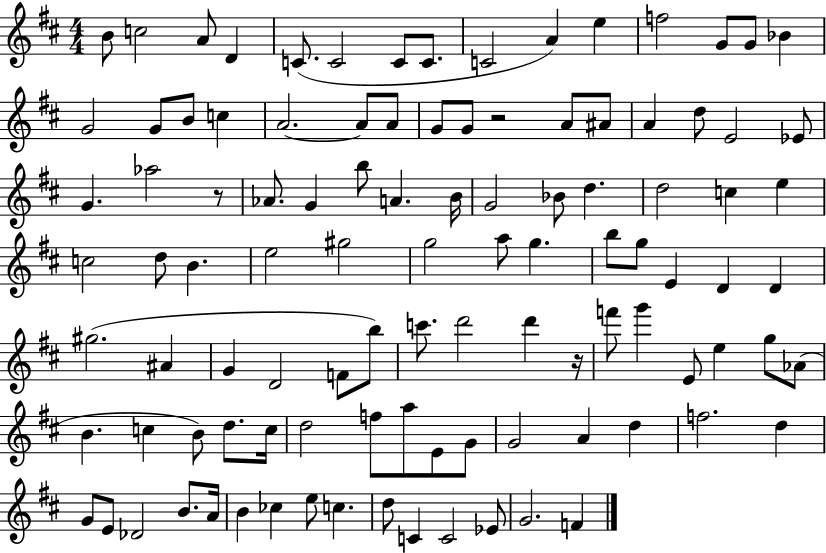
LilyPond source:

{
  \clef treble
  \numericTimeSignature
  \time 4/4
  \key d \major
  b'8 c''2 a'8 d'4 | c'8.( c'2 c'8 c'8. | c'2 a'4) e''4 | f''2 g'8 g'8 bes'4 | \break g'2 g'8 b'8 c''4 | a'2.~ a'8 a'8 | g'8 g'8 r2 a'8 ais'8 | a'4 d''8 e'2 ees'8 | \break g'4. aes''2 r8 | aes'8. g'4 b''8 a'4. b'16 | g'2 bes'8 d''4. | d''2 c''4 e''4 | \break c''2 d''8 b'4. | e''2 gis''2 | g''2 a''8 g''4. | b''8 g''8 e'4 d'4 d'4 | \break gis''2.( ais'4 | g'4 d'2 f'8 b''8) | c'''8. d'''2 d'''4 r16 | f'''8 g'''4 e'8 e''4 g''8 aes'8( | \break b'4. c''4 b'8) d''8. c''16 | d''2 f''8 a''8 e'8 g'8 | g'2 a'4 d''4 | f''2. d''4 | \break g'8 e'8 des'2 b'8. a'16 | b'4 ces''4 e''8 c''4. | d''8 c'4 c'2 ees'8 | g'2. f'4 | \break \bar "|."
}